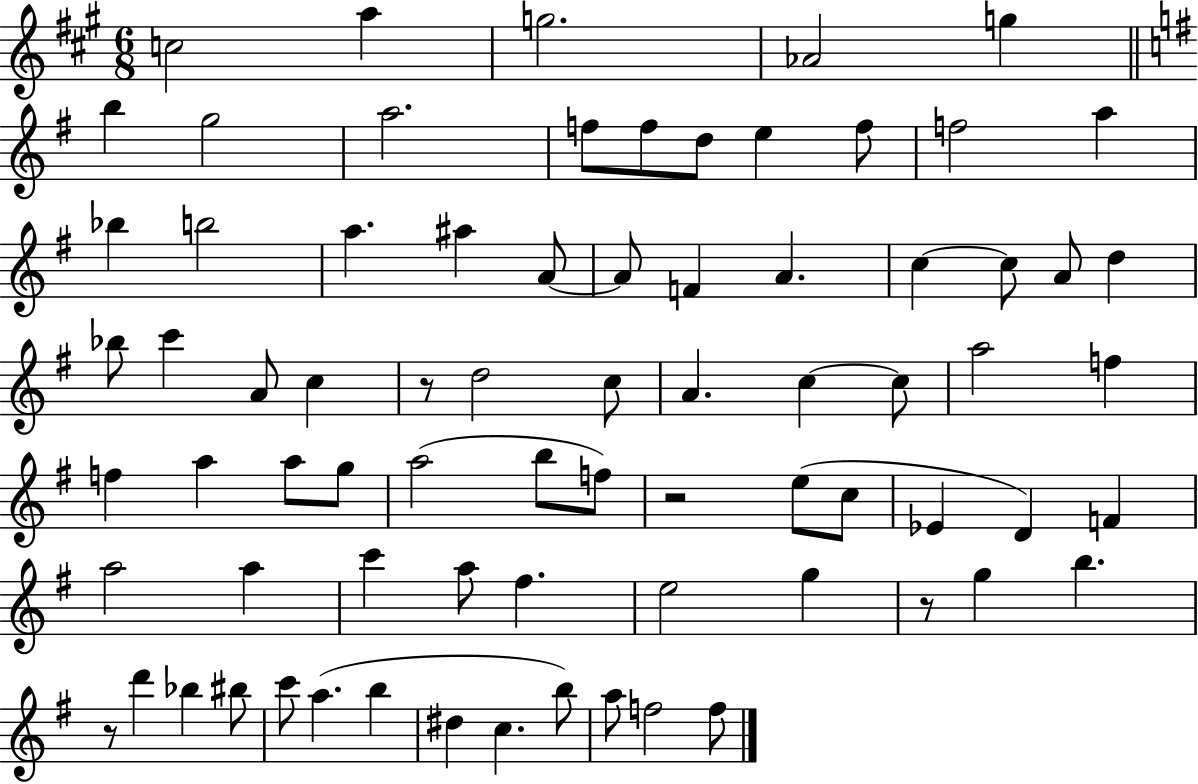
C5/h A5/q G5/h. Ab4/h G5/q B5/q G5/h A5/h. F5/e F5/e D5/e E5/q F5/e F5/h A5/q Bb5/q B5/h A5/q. A#5/q A4/e A4/e F4/q A4/q. C5/q C5/e A4/e D5/q Bb5/e C6/q A4/e C5/q R/e D5/h C5/e A4/q. C5/q C5/e A5/h F5/q F5/q A5/q A5/e G5/e A5/h B5/e F5/e R/h E5/e C5/e Eb4/q D4/q F4/q A5/h A5/q C6/q A5/e F#5/q. E5/h G5/q R/e G5/q B5/q. R/e D6/q Bb5/q B#5/e C6/e A5/q. B5/q D#5/q C5/q. B5/e A5/e F5/h F5/e